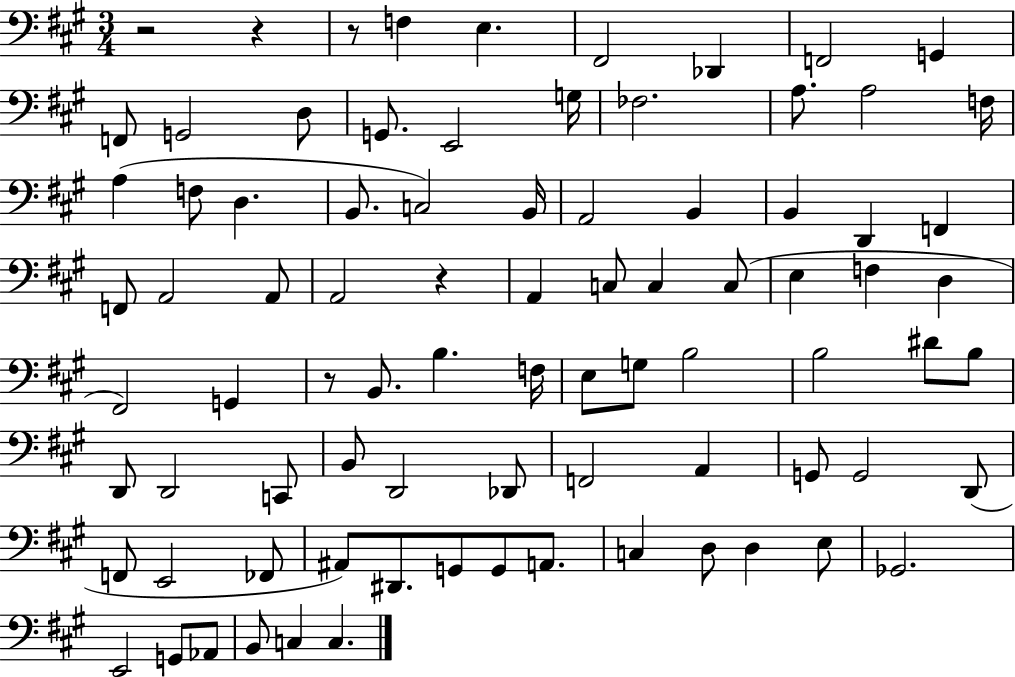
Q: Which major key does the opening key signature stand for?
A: A major